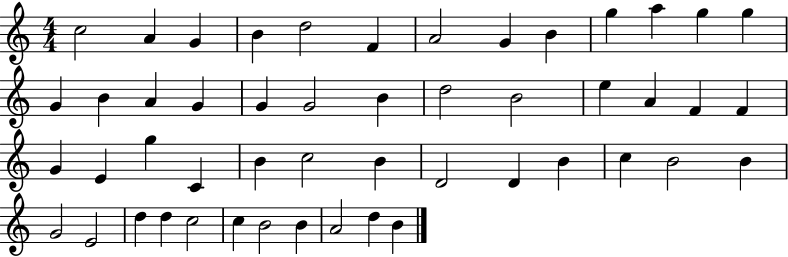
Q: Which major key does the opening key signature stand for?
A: C major